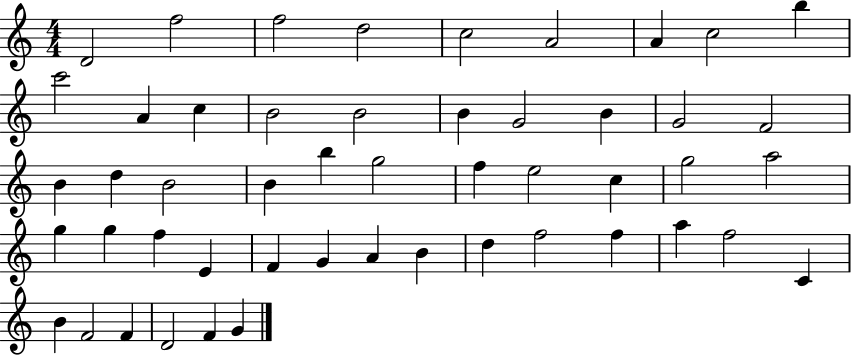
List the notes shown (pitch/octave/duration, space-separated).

D4/h F5/h F5/h D5/h C5/h A4/h A4/q C5/h B5/q C6/h A4/q C5/q B4/h B4/h B4/q G4/h B4/q G4/h F4/h B4/q D5/q B4/h B4/q B5/q G5/h F5/q E5/h C5/q G5/h A5/h G5/q G5/q F5/q E4/q F4/q G4/q A4/q B4/q D5/q F5/h F5/q A5/q F5/h C4/q B4/q F4/h F4/q D4/h F4/q G4/q